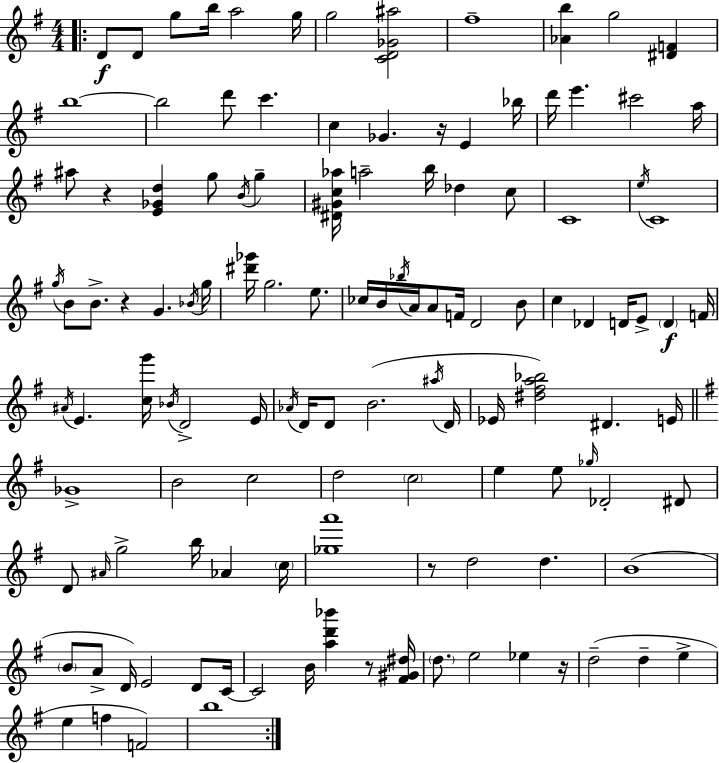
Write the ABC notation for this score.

X:1
T:
M:4/4
L:1/8
K:Em
|: !f!D D g b/2 a4 g/2 | g4 [CD_G^a]4 | !tenuto!f8 | [_Ab]2 g4 [^D=F]2 |
b8- | b4 d' c'3 | c2 _G3 z/2 E2 _b/2 | d'/2 e'3 ^c'4 a/2 |
^a z2 [E_Gd]2 =g {/B/2} !tenuto!=g2 | [^D^Gc_a]/2 !tenuto!=a4 b/2 _d2 c | C8 | {/e/2} C8 |
{/g/2} B !accent!B3/2 z2 G3 {/_B/2} g/2 | [^d'_g']/2 =g6 e3/2 | _c/2 B/2 {/_b/2} A/2 A =F/2 D4 =B | c2 _D2 =D/2 !accent!E !f!=D2 =F/2 |
{/^A/2} E3 [cg']/2 {/_B/2} !accent!D4 E/2 | {/_A/2} D/2 D (B6 {/^a/2} D/2 | _E/2 [^dfa_b]4) ^D3 =E/2 ||
K:G
!accent!_G8 | B4 c4 | d4 c4 | e2 e {_g/2} ._D4 ^D |
D {^A/2} !accent!g4 b/2 _A2 c/2 | [_ga']8 | z d4 d3 | (B8 |
B !accent!A D/2) E4 D C/2- | C4 B/2 [ad'_b']2 z [F^G^d]/2 | d3/2 e4 _e2 z/2 | (!tenuto!d4 !tenuto!d2 !accent!e2 |
e2 =f2 =F4) | b8 :|